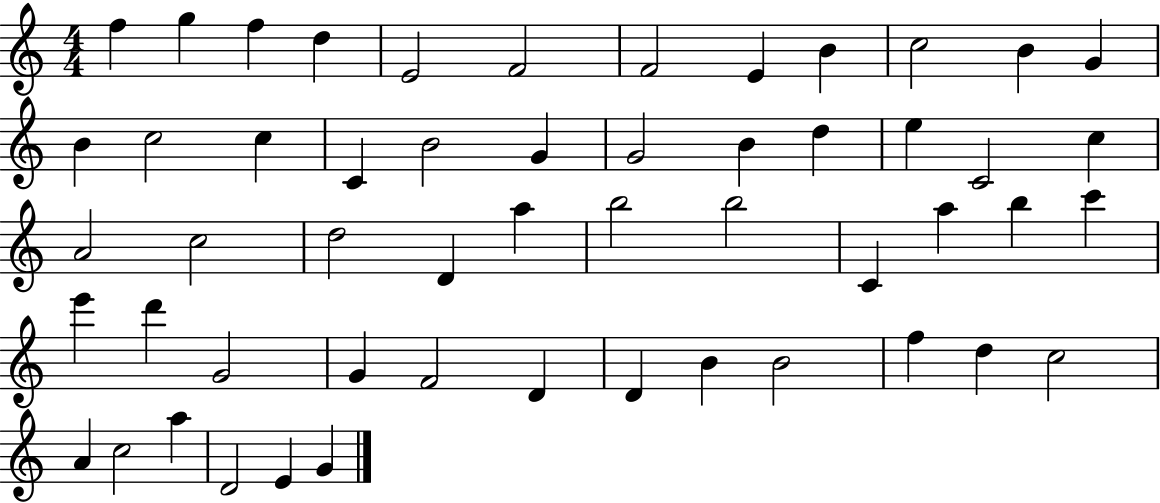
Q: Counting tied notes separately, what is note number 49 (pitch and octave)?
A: C5